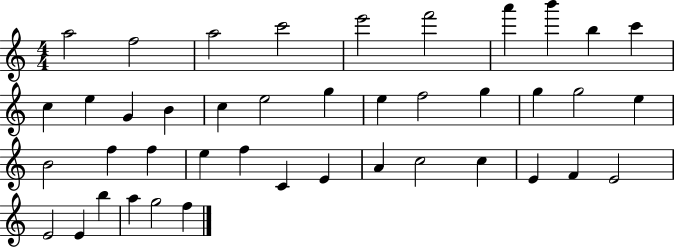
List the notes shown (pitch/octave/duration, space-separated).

A5/h F5/h A5/h C6/h E6/h F6/h A6/q B6/q B5/q C6/q C5/q E5/q G4/q B4/q C5/q E5/h G5/q E5/q F5/h G5/q G5/q G5/h E5/q B4/h F5/q F5/q E5/q F5/q C4/q E4/q A4/q C5/h C5/q E4/q F4/q E4/h E4/h E4/q B5/q A5/q G5/h F5/q